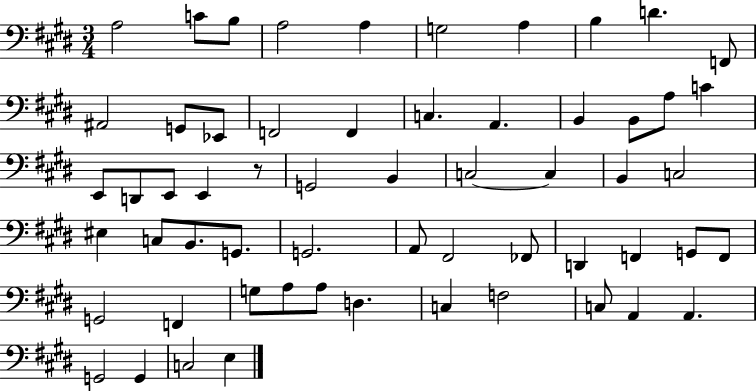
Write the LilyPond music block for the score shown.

{
  \clef bass
  \numericTimeSignature
  \time 3/4
  \key e \major
  a2 c'8 b8 | a2 a4 | g2 a4 | b4 d'4. f,8 | \break ais,2 g,8 ees,8 | f,2 f,4 | c4. a,4. | b,4 b,8 a8 c'4 | \break e,8 d,8 e,8 e,4 r8 | g,2 b,4 | c2~ c4 | b,4 c2 | \break eis4 c8 b,8. g,8. | g,2. | a,8 fis,2 fes,8 | d,4 f,4 g,8 f,8 | \break g,2 f,4 | g8 a8 a8 d4. | c4 f2 | c8 a,4 a,4. | \break g,2 g,4 | c2 e4 | \bar "|."
}